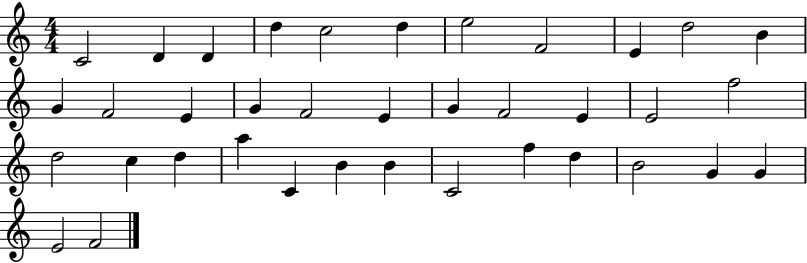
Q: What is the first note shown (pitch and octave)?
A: C4